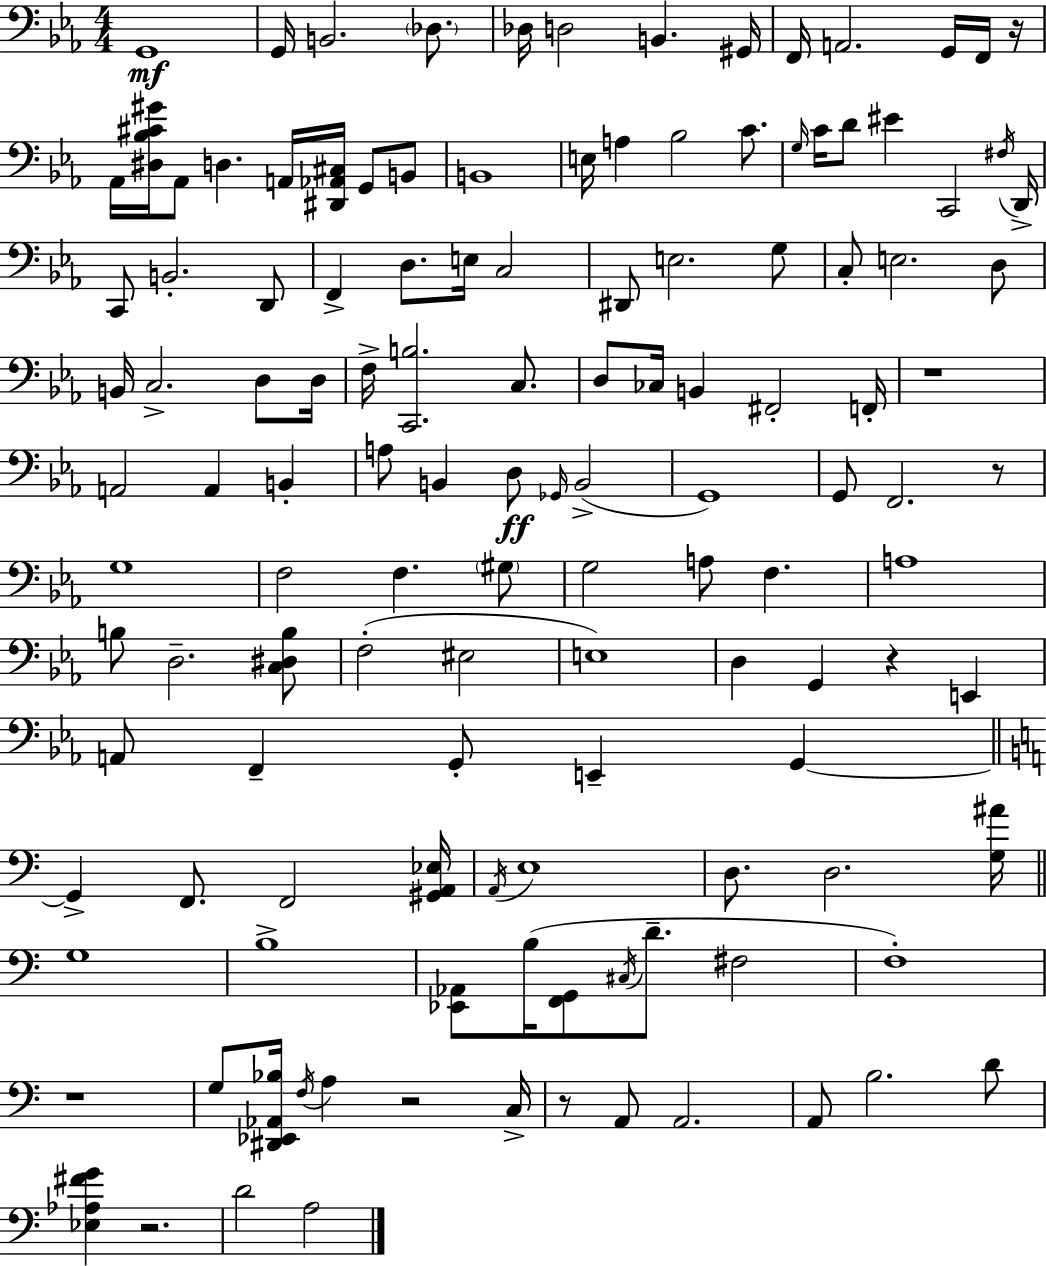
G2/w G2/s B2/h. Db3/e. Db3/s D3/h B2/q. G#2/s F2/s A2/h. G2/s F2/s R/s Ab2/s [D#3,Bb3,C#4,G#4]/s Ab2/e D3/q. A2/s [D#2,Ab2,C#3]/s G2/e B2/e B2/w E3/s A3/q Bb3/h C4/e. {G3/s} C4/s D4/e E#4/q C2/h {F#3/s} D2/s C2/e B2/h. D2/e F2/q D3/e. E3/s C3/h D#2/e E3/h. G3/e C3/e E3/h. D3/e B2/s C3/h. D3/e D3/s F3/s [C2,B3]/h. C3/e. D3/e Cb3/s B2/q F#2/h F2/s R/w A2/h A2/q B2/q A3/e B2/q D3/e {Gb2/s} B2/h G2/w G2/e F2/h. R/e G3/w F3/h F3/q. G#3/e G3/h A3/e F3/q. A3/w B3/e D3/h. [C3,D#3,B3]/e F3/h E#3/h E3/w D3/q G2/q R/q E2/q A2/e F2/q G2/e E2/q G2/q G2/q F2/e. F2/h [G#2,A2,Eb3]/s {A2/s} E3/w D3/e. D3/h. [G3,A#4]/s G3/w B3/w [Eb2,Ab2]/e B3/s [F2,G2]/e {C#3/s} D4/e. F#3/h F3/w R/w G3/e [D#2,Eb2,Ab2,Bb3]/s {F3/s} A3/q R/h C3/s R/e A2/e A2/h. A2/e B3/h. D4/e [Eb3,Ab3,F#4,G4]/q R/h. D4/h A3/h